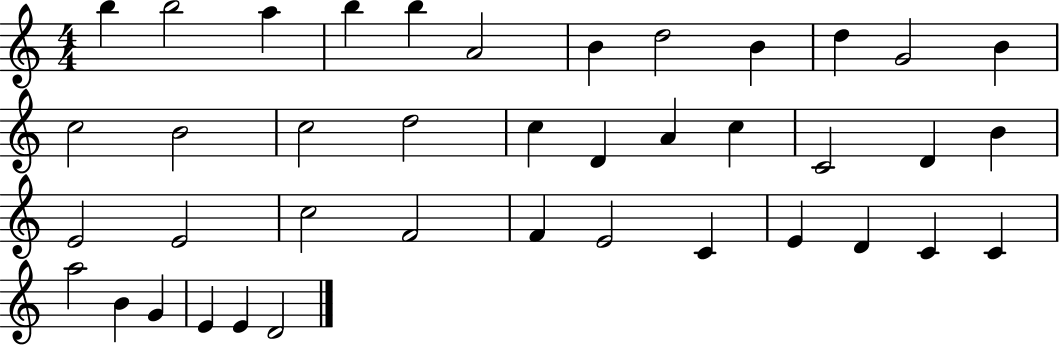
{
  \clef treble
  \numericTimeSignature
  \time 4/4
  \key c \major
  b''4 b''2 a''4 | b''4 b''4 a'2 | b'4 d''2 b'4 | d''4 g'2 b'4 | \break c''2 b'2 | c''2 d''2 | c''4 d'4 a'4 c''4 | c'2 d'4 b'4 | \break e'2 e'2 | c''2 f'2 | f'4 e'2 c'4 | e'4 d'4 c'4 c'4 | \break a''2 b'4 g'4 | e'4 e'4 d'2 | \bar "|."
}